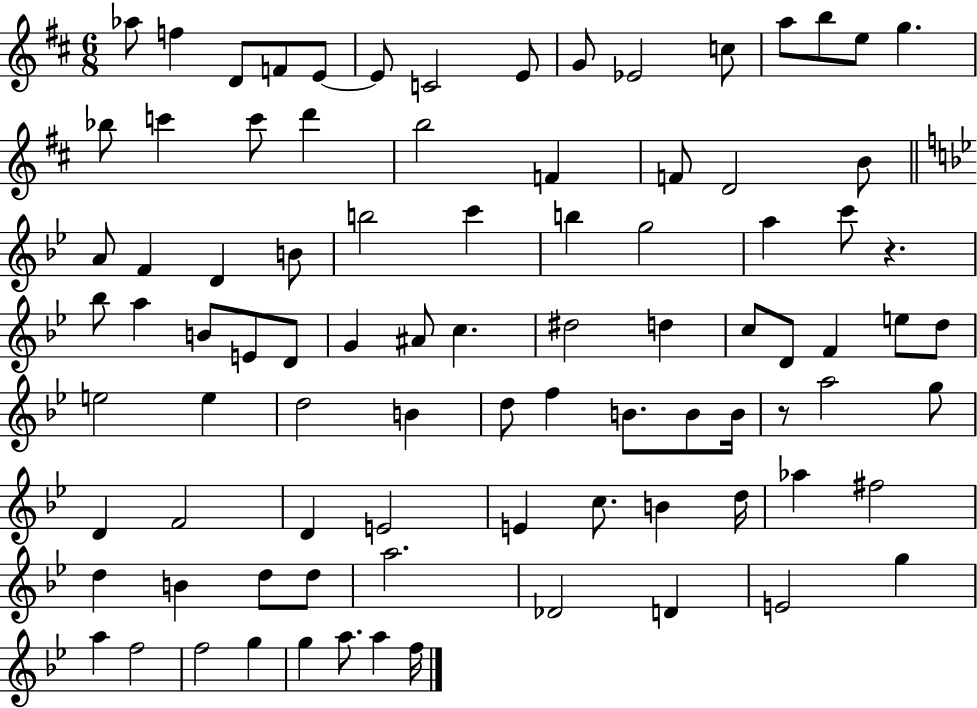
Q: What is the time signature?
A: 6/8